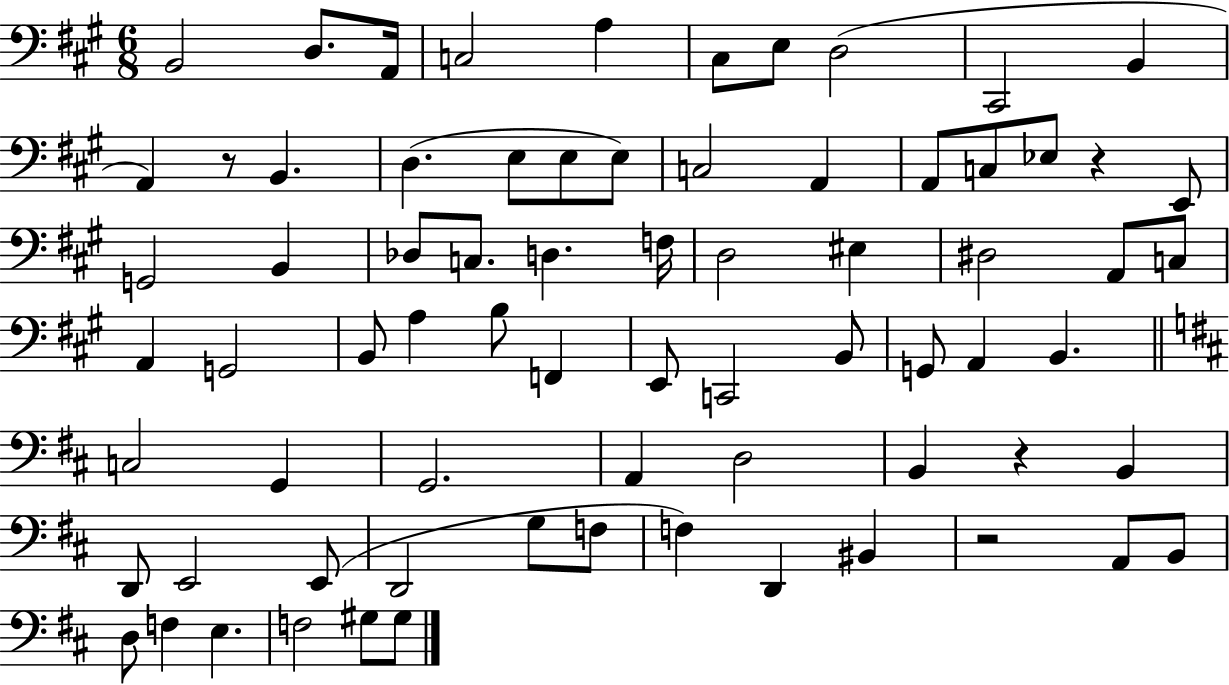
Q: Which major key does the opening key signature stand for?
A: A major